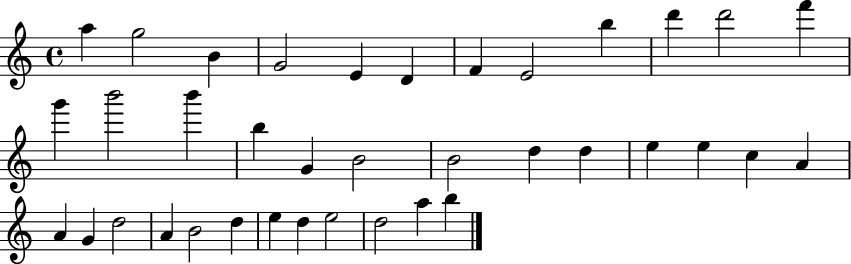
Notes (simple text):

A5/q G5/h B4/q G4/h E4/q D4/q F4/q E4/h B5/q D6/q D6/h F6/q G6/q B6/h B6/q B5/q G4/q B4/h B4/h D5/q D5/q E5/q E5/q C5/q A4/q A4/q G4/q D5/h A4/q B4/h D5/q E5/q D5/q E5/h D5/h A5/q B5/q